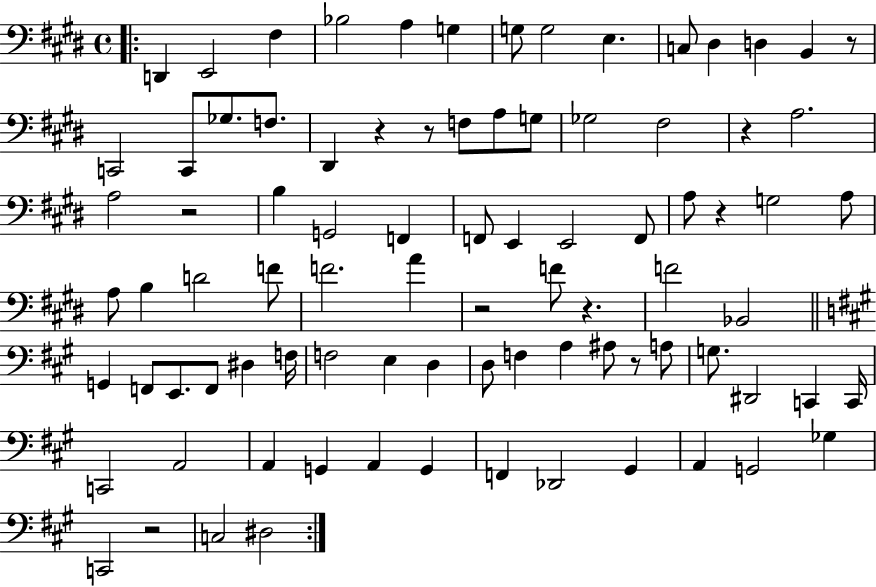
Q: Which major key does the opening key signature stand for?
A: E major